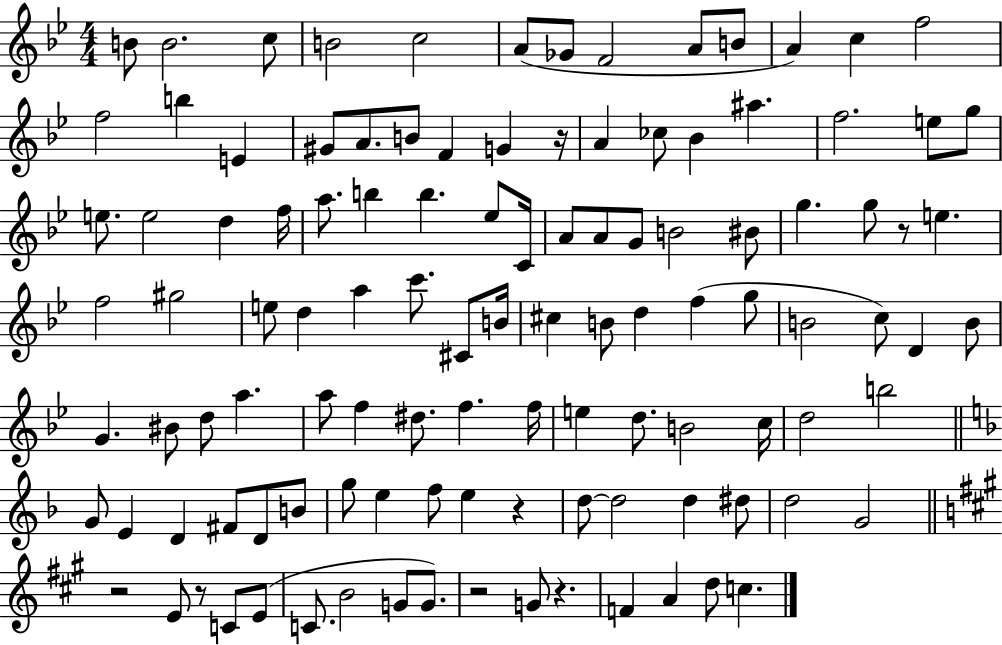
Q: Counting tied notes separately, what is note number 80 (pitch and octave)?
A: D4